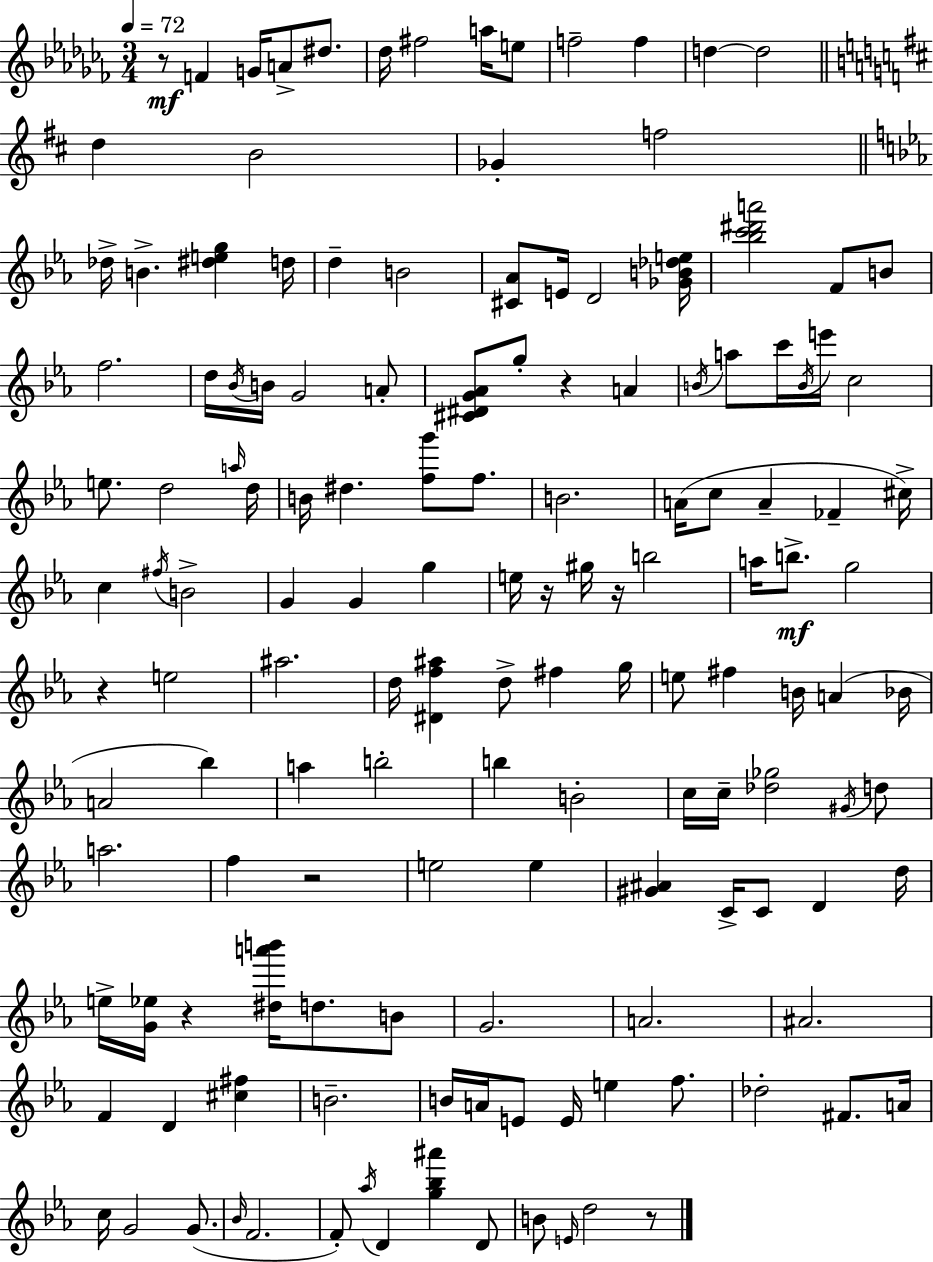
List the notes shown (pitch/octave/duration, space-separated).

R/e F4/q G4/s A4/e D#5/e. Db5/s F#5/h A5/s E5/e F5/h F5/q D5/q D5/h D5/q B4/h Gb4/q F5/h Db5/s B4/q. [D#5,E5,G5]/q D5/s D5/q B4/h [C#4,Ab4]/e E4/s D4/h [Gb4,B4,Db5,E5]/s [Bb5,C6,D#6,A6]/h F4/e B4/e F5/h. D5/s {Bb4/s} B4/s G4/h A4/e [C#4,D#4,G4,Ab4]/e G5/e R/q A4/q {B4/s} A5/e C6/s {B4/s} E6/s C5/h E5/e. D5/h {A5/s} D5/s B4/s D#5/q. [F5,G6]/e F5/e. B4/h. A4/s C5/e A4/q Fb4/q C#5/s C5/q {F#5/s} B4/h G4/q G4/q G5/q E5/s R/s G#5/s R/s B5/h A5/s B5/e. G5/h R/q E5/h A#5/h. D5/s [D#4,F5,A#5]/q D5/e F#5/q G5/s E5/e F#5/q B4/s A4/q Bb4/s A4/h Bb5/q A5/q B5/h B5/q B4/h C5/s C5/s [Db5,Gb5]/h {G#4/s} D5/e A5/h. F5/q R/h E5/h E5/q [G#4,A#4]/q C4/s C4/e D4/q D5/s E5/s [G4,Eb5]/s R/q [D#5,A6,B6]/s D5/e. B4/e G4/h. A4/h. A#4/h. F4/q D4/q [C#5,F#5]/q B4/h. B4/s A4/s E4/e E4/s E5/q F5/e. Db5/h F#4/e. A4/s C5/s G4/h G4/e. {Bb4/s} F4/h. F4/e {Ab5/s} D4/q [G5,Bb5,A#6]/q D4/e B4/e {E4/s} D5/h R/e